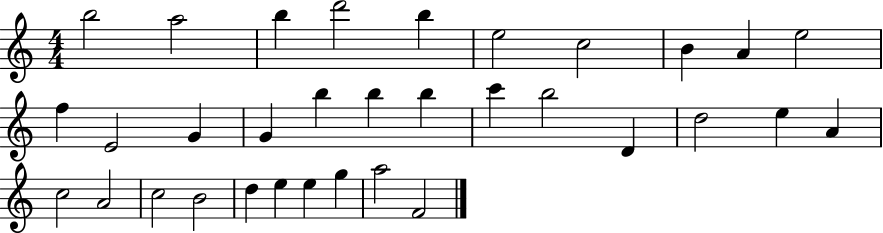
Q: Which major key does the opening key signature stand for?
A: C major